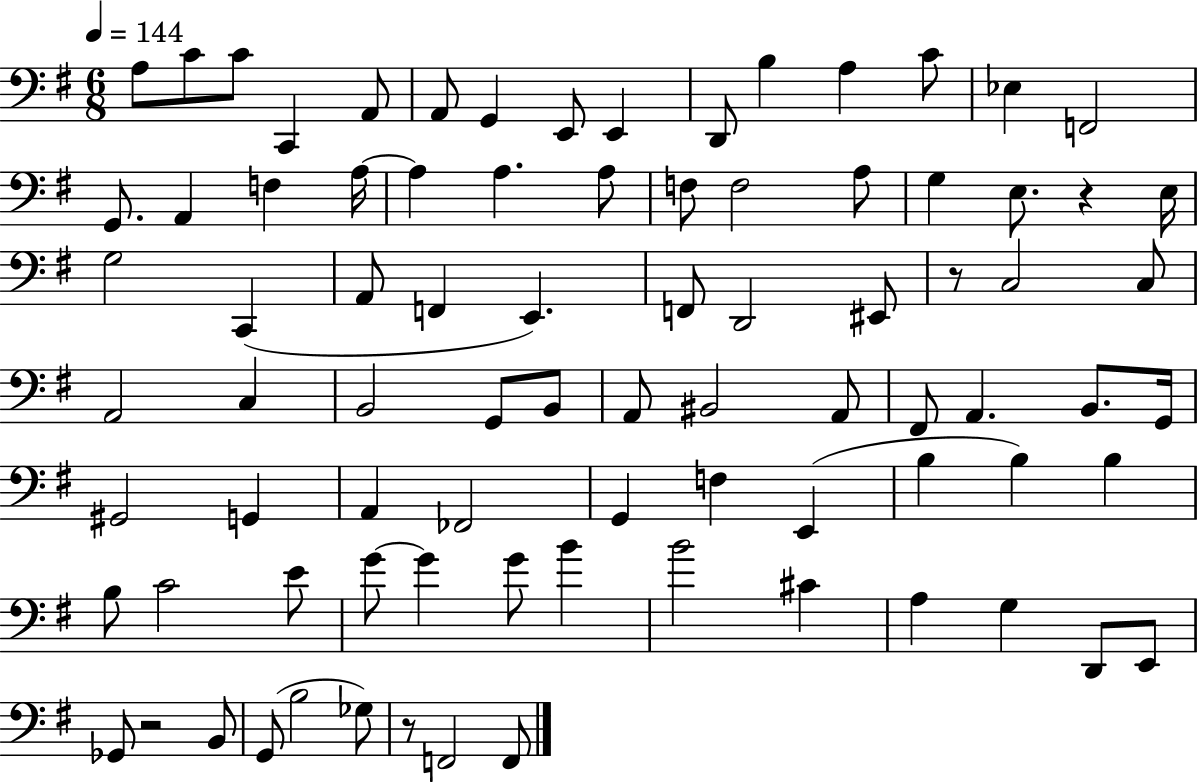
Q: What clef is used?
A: bass